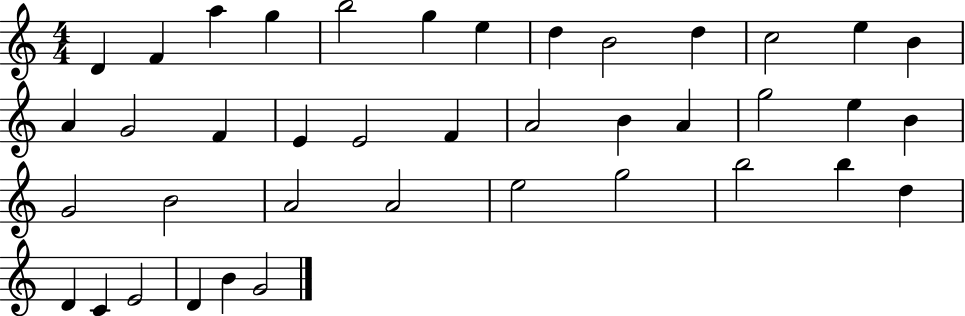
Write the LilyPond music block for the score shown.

{
  \clef treble
  \numericTimeSignature
  \time 4/4
  \key c \major
  d'4 f'4 a''4 g''4 | b''2 g''4 e''4 | d''4 b'2 d''4 | c''2 e''4 b'4 | \break a'4 g'2 f'4 | e'4 e'2 f'4 | a'2 b'4 a'4 | g''2 e''4 b'4 | \break g'2 b'2 | a'2 a'2 | e''2 g''2 | b''2 b''4 d''4 | \break d'4 c'4 e'2 | d'4 b'4 g'2 | \bar "|."
}